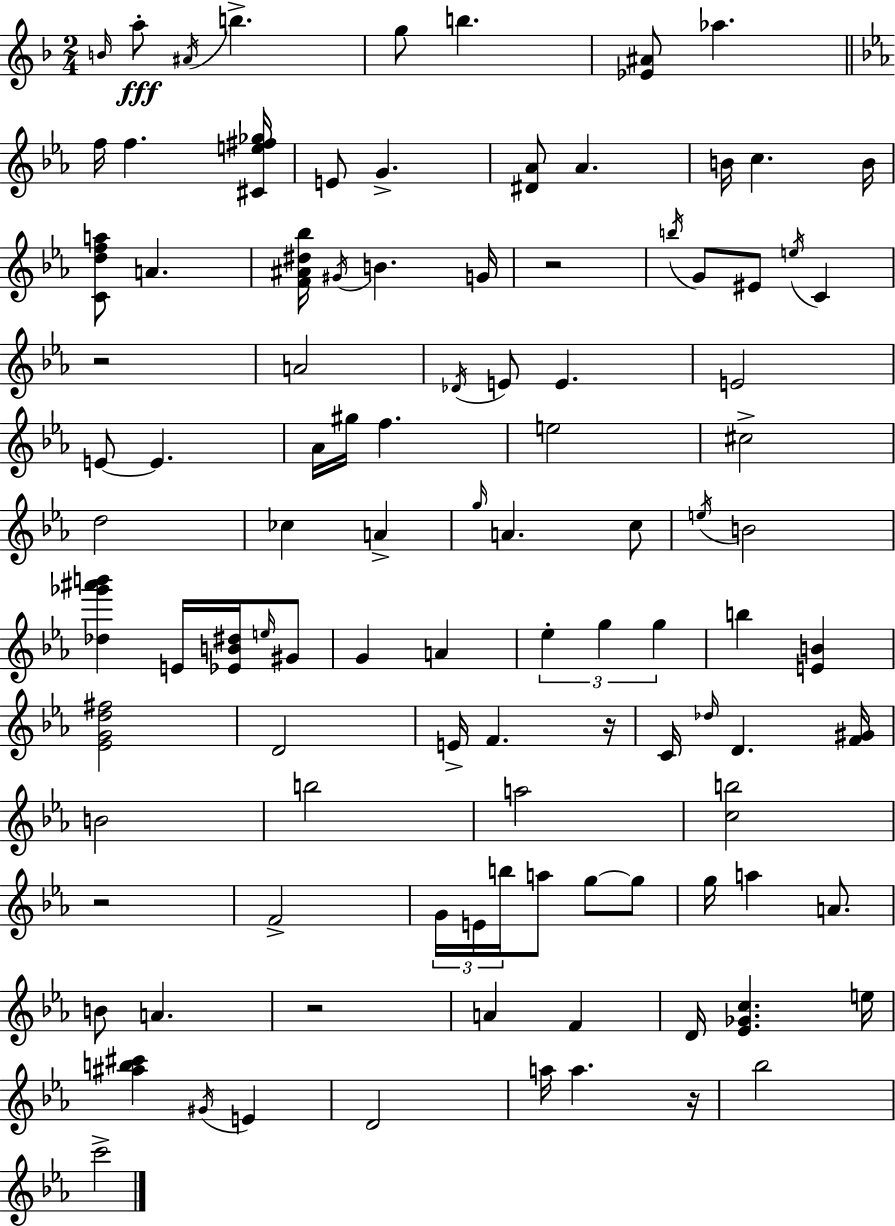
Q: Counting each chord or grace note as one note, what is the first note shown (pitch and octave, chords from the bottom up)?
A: B4